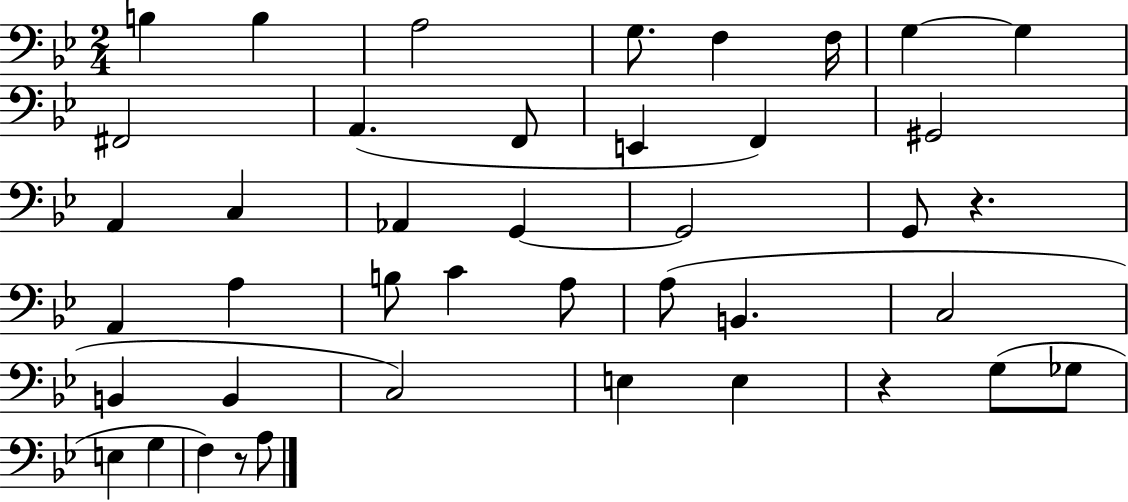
X:1
T:
M:2/4
L:1/8
K:Bb clef=bass
=B,2 =B,2 | A,4 | G,3/2 F,2 F,/2 | G,2- G,2 |
^F,,4 | (A,,3 F,, | =E,,2 F,,2) | ^G,,4 |
A,,2 C,2 | _A,,2 G,,2- | G,,4 | G,, z3 |
A,,2 A,2 | =B, C2 A, | (A, =B,,3 | C,4 |
=B,,2 =B,,2 | C,4) | =E,2 =E,2 | z2 (G, _G, |
=E,2 G,2 | F,2) z A, |]